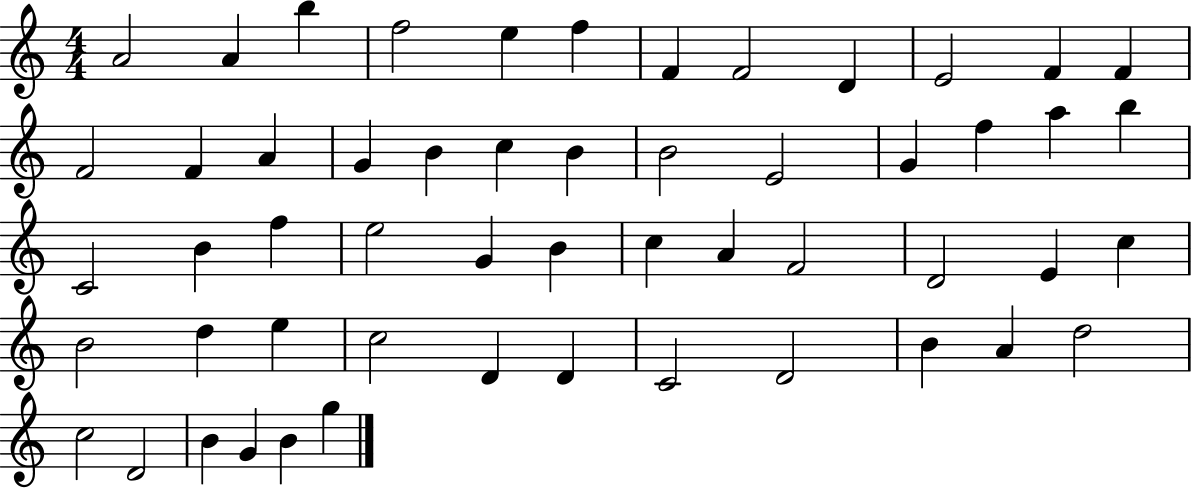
{
  \clef treble
  \numericTimeSignature
  \time 4/4
  \key c \major
  a'2 a'4 b''4 | f''2 e''4 f''4 | f'4 f'2 d'4 | e'2 f'4 f'4 | \break f'2 f'4 a'4 | g'4 b'4 c''4 b'4 | b'2 e'2 | g'4 f''4 a''4 b''4 | \break c'2 b'4 f''4 | e''2 g'4 b'4 | c''4 a'4 f'2 | d'2 e'4 c''4 | \break b'2 d''4 e''4 | c''2 d'4 d'4 | c'2 d'2 | b'4 a'4 d''2 | \break c''2 d'2 | b'4 g'4 b'4 g''4 | \bar "|."
}